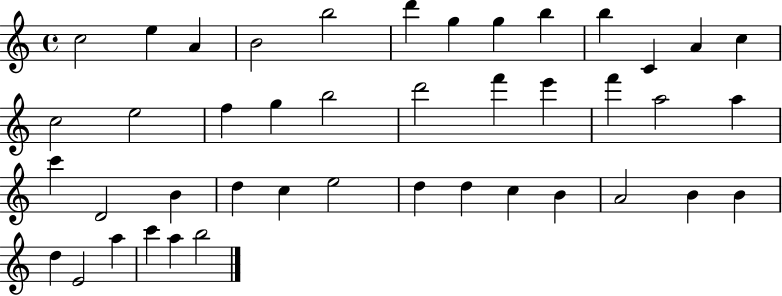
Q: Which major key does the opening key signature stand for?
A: C major